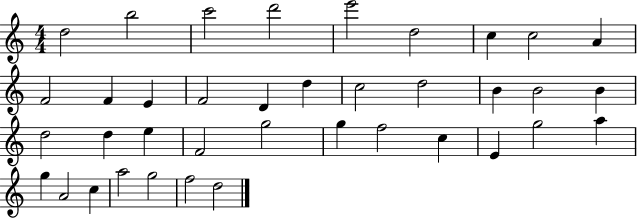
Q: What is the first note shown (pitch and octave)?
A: D5